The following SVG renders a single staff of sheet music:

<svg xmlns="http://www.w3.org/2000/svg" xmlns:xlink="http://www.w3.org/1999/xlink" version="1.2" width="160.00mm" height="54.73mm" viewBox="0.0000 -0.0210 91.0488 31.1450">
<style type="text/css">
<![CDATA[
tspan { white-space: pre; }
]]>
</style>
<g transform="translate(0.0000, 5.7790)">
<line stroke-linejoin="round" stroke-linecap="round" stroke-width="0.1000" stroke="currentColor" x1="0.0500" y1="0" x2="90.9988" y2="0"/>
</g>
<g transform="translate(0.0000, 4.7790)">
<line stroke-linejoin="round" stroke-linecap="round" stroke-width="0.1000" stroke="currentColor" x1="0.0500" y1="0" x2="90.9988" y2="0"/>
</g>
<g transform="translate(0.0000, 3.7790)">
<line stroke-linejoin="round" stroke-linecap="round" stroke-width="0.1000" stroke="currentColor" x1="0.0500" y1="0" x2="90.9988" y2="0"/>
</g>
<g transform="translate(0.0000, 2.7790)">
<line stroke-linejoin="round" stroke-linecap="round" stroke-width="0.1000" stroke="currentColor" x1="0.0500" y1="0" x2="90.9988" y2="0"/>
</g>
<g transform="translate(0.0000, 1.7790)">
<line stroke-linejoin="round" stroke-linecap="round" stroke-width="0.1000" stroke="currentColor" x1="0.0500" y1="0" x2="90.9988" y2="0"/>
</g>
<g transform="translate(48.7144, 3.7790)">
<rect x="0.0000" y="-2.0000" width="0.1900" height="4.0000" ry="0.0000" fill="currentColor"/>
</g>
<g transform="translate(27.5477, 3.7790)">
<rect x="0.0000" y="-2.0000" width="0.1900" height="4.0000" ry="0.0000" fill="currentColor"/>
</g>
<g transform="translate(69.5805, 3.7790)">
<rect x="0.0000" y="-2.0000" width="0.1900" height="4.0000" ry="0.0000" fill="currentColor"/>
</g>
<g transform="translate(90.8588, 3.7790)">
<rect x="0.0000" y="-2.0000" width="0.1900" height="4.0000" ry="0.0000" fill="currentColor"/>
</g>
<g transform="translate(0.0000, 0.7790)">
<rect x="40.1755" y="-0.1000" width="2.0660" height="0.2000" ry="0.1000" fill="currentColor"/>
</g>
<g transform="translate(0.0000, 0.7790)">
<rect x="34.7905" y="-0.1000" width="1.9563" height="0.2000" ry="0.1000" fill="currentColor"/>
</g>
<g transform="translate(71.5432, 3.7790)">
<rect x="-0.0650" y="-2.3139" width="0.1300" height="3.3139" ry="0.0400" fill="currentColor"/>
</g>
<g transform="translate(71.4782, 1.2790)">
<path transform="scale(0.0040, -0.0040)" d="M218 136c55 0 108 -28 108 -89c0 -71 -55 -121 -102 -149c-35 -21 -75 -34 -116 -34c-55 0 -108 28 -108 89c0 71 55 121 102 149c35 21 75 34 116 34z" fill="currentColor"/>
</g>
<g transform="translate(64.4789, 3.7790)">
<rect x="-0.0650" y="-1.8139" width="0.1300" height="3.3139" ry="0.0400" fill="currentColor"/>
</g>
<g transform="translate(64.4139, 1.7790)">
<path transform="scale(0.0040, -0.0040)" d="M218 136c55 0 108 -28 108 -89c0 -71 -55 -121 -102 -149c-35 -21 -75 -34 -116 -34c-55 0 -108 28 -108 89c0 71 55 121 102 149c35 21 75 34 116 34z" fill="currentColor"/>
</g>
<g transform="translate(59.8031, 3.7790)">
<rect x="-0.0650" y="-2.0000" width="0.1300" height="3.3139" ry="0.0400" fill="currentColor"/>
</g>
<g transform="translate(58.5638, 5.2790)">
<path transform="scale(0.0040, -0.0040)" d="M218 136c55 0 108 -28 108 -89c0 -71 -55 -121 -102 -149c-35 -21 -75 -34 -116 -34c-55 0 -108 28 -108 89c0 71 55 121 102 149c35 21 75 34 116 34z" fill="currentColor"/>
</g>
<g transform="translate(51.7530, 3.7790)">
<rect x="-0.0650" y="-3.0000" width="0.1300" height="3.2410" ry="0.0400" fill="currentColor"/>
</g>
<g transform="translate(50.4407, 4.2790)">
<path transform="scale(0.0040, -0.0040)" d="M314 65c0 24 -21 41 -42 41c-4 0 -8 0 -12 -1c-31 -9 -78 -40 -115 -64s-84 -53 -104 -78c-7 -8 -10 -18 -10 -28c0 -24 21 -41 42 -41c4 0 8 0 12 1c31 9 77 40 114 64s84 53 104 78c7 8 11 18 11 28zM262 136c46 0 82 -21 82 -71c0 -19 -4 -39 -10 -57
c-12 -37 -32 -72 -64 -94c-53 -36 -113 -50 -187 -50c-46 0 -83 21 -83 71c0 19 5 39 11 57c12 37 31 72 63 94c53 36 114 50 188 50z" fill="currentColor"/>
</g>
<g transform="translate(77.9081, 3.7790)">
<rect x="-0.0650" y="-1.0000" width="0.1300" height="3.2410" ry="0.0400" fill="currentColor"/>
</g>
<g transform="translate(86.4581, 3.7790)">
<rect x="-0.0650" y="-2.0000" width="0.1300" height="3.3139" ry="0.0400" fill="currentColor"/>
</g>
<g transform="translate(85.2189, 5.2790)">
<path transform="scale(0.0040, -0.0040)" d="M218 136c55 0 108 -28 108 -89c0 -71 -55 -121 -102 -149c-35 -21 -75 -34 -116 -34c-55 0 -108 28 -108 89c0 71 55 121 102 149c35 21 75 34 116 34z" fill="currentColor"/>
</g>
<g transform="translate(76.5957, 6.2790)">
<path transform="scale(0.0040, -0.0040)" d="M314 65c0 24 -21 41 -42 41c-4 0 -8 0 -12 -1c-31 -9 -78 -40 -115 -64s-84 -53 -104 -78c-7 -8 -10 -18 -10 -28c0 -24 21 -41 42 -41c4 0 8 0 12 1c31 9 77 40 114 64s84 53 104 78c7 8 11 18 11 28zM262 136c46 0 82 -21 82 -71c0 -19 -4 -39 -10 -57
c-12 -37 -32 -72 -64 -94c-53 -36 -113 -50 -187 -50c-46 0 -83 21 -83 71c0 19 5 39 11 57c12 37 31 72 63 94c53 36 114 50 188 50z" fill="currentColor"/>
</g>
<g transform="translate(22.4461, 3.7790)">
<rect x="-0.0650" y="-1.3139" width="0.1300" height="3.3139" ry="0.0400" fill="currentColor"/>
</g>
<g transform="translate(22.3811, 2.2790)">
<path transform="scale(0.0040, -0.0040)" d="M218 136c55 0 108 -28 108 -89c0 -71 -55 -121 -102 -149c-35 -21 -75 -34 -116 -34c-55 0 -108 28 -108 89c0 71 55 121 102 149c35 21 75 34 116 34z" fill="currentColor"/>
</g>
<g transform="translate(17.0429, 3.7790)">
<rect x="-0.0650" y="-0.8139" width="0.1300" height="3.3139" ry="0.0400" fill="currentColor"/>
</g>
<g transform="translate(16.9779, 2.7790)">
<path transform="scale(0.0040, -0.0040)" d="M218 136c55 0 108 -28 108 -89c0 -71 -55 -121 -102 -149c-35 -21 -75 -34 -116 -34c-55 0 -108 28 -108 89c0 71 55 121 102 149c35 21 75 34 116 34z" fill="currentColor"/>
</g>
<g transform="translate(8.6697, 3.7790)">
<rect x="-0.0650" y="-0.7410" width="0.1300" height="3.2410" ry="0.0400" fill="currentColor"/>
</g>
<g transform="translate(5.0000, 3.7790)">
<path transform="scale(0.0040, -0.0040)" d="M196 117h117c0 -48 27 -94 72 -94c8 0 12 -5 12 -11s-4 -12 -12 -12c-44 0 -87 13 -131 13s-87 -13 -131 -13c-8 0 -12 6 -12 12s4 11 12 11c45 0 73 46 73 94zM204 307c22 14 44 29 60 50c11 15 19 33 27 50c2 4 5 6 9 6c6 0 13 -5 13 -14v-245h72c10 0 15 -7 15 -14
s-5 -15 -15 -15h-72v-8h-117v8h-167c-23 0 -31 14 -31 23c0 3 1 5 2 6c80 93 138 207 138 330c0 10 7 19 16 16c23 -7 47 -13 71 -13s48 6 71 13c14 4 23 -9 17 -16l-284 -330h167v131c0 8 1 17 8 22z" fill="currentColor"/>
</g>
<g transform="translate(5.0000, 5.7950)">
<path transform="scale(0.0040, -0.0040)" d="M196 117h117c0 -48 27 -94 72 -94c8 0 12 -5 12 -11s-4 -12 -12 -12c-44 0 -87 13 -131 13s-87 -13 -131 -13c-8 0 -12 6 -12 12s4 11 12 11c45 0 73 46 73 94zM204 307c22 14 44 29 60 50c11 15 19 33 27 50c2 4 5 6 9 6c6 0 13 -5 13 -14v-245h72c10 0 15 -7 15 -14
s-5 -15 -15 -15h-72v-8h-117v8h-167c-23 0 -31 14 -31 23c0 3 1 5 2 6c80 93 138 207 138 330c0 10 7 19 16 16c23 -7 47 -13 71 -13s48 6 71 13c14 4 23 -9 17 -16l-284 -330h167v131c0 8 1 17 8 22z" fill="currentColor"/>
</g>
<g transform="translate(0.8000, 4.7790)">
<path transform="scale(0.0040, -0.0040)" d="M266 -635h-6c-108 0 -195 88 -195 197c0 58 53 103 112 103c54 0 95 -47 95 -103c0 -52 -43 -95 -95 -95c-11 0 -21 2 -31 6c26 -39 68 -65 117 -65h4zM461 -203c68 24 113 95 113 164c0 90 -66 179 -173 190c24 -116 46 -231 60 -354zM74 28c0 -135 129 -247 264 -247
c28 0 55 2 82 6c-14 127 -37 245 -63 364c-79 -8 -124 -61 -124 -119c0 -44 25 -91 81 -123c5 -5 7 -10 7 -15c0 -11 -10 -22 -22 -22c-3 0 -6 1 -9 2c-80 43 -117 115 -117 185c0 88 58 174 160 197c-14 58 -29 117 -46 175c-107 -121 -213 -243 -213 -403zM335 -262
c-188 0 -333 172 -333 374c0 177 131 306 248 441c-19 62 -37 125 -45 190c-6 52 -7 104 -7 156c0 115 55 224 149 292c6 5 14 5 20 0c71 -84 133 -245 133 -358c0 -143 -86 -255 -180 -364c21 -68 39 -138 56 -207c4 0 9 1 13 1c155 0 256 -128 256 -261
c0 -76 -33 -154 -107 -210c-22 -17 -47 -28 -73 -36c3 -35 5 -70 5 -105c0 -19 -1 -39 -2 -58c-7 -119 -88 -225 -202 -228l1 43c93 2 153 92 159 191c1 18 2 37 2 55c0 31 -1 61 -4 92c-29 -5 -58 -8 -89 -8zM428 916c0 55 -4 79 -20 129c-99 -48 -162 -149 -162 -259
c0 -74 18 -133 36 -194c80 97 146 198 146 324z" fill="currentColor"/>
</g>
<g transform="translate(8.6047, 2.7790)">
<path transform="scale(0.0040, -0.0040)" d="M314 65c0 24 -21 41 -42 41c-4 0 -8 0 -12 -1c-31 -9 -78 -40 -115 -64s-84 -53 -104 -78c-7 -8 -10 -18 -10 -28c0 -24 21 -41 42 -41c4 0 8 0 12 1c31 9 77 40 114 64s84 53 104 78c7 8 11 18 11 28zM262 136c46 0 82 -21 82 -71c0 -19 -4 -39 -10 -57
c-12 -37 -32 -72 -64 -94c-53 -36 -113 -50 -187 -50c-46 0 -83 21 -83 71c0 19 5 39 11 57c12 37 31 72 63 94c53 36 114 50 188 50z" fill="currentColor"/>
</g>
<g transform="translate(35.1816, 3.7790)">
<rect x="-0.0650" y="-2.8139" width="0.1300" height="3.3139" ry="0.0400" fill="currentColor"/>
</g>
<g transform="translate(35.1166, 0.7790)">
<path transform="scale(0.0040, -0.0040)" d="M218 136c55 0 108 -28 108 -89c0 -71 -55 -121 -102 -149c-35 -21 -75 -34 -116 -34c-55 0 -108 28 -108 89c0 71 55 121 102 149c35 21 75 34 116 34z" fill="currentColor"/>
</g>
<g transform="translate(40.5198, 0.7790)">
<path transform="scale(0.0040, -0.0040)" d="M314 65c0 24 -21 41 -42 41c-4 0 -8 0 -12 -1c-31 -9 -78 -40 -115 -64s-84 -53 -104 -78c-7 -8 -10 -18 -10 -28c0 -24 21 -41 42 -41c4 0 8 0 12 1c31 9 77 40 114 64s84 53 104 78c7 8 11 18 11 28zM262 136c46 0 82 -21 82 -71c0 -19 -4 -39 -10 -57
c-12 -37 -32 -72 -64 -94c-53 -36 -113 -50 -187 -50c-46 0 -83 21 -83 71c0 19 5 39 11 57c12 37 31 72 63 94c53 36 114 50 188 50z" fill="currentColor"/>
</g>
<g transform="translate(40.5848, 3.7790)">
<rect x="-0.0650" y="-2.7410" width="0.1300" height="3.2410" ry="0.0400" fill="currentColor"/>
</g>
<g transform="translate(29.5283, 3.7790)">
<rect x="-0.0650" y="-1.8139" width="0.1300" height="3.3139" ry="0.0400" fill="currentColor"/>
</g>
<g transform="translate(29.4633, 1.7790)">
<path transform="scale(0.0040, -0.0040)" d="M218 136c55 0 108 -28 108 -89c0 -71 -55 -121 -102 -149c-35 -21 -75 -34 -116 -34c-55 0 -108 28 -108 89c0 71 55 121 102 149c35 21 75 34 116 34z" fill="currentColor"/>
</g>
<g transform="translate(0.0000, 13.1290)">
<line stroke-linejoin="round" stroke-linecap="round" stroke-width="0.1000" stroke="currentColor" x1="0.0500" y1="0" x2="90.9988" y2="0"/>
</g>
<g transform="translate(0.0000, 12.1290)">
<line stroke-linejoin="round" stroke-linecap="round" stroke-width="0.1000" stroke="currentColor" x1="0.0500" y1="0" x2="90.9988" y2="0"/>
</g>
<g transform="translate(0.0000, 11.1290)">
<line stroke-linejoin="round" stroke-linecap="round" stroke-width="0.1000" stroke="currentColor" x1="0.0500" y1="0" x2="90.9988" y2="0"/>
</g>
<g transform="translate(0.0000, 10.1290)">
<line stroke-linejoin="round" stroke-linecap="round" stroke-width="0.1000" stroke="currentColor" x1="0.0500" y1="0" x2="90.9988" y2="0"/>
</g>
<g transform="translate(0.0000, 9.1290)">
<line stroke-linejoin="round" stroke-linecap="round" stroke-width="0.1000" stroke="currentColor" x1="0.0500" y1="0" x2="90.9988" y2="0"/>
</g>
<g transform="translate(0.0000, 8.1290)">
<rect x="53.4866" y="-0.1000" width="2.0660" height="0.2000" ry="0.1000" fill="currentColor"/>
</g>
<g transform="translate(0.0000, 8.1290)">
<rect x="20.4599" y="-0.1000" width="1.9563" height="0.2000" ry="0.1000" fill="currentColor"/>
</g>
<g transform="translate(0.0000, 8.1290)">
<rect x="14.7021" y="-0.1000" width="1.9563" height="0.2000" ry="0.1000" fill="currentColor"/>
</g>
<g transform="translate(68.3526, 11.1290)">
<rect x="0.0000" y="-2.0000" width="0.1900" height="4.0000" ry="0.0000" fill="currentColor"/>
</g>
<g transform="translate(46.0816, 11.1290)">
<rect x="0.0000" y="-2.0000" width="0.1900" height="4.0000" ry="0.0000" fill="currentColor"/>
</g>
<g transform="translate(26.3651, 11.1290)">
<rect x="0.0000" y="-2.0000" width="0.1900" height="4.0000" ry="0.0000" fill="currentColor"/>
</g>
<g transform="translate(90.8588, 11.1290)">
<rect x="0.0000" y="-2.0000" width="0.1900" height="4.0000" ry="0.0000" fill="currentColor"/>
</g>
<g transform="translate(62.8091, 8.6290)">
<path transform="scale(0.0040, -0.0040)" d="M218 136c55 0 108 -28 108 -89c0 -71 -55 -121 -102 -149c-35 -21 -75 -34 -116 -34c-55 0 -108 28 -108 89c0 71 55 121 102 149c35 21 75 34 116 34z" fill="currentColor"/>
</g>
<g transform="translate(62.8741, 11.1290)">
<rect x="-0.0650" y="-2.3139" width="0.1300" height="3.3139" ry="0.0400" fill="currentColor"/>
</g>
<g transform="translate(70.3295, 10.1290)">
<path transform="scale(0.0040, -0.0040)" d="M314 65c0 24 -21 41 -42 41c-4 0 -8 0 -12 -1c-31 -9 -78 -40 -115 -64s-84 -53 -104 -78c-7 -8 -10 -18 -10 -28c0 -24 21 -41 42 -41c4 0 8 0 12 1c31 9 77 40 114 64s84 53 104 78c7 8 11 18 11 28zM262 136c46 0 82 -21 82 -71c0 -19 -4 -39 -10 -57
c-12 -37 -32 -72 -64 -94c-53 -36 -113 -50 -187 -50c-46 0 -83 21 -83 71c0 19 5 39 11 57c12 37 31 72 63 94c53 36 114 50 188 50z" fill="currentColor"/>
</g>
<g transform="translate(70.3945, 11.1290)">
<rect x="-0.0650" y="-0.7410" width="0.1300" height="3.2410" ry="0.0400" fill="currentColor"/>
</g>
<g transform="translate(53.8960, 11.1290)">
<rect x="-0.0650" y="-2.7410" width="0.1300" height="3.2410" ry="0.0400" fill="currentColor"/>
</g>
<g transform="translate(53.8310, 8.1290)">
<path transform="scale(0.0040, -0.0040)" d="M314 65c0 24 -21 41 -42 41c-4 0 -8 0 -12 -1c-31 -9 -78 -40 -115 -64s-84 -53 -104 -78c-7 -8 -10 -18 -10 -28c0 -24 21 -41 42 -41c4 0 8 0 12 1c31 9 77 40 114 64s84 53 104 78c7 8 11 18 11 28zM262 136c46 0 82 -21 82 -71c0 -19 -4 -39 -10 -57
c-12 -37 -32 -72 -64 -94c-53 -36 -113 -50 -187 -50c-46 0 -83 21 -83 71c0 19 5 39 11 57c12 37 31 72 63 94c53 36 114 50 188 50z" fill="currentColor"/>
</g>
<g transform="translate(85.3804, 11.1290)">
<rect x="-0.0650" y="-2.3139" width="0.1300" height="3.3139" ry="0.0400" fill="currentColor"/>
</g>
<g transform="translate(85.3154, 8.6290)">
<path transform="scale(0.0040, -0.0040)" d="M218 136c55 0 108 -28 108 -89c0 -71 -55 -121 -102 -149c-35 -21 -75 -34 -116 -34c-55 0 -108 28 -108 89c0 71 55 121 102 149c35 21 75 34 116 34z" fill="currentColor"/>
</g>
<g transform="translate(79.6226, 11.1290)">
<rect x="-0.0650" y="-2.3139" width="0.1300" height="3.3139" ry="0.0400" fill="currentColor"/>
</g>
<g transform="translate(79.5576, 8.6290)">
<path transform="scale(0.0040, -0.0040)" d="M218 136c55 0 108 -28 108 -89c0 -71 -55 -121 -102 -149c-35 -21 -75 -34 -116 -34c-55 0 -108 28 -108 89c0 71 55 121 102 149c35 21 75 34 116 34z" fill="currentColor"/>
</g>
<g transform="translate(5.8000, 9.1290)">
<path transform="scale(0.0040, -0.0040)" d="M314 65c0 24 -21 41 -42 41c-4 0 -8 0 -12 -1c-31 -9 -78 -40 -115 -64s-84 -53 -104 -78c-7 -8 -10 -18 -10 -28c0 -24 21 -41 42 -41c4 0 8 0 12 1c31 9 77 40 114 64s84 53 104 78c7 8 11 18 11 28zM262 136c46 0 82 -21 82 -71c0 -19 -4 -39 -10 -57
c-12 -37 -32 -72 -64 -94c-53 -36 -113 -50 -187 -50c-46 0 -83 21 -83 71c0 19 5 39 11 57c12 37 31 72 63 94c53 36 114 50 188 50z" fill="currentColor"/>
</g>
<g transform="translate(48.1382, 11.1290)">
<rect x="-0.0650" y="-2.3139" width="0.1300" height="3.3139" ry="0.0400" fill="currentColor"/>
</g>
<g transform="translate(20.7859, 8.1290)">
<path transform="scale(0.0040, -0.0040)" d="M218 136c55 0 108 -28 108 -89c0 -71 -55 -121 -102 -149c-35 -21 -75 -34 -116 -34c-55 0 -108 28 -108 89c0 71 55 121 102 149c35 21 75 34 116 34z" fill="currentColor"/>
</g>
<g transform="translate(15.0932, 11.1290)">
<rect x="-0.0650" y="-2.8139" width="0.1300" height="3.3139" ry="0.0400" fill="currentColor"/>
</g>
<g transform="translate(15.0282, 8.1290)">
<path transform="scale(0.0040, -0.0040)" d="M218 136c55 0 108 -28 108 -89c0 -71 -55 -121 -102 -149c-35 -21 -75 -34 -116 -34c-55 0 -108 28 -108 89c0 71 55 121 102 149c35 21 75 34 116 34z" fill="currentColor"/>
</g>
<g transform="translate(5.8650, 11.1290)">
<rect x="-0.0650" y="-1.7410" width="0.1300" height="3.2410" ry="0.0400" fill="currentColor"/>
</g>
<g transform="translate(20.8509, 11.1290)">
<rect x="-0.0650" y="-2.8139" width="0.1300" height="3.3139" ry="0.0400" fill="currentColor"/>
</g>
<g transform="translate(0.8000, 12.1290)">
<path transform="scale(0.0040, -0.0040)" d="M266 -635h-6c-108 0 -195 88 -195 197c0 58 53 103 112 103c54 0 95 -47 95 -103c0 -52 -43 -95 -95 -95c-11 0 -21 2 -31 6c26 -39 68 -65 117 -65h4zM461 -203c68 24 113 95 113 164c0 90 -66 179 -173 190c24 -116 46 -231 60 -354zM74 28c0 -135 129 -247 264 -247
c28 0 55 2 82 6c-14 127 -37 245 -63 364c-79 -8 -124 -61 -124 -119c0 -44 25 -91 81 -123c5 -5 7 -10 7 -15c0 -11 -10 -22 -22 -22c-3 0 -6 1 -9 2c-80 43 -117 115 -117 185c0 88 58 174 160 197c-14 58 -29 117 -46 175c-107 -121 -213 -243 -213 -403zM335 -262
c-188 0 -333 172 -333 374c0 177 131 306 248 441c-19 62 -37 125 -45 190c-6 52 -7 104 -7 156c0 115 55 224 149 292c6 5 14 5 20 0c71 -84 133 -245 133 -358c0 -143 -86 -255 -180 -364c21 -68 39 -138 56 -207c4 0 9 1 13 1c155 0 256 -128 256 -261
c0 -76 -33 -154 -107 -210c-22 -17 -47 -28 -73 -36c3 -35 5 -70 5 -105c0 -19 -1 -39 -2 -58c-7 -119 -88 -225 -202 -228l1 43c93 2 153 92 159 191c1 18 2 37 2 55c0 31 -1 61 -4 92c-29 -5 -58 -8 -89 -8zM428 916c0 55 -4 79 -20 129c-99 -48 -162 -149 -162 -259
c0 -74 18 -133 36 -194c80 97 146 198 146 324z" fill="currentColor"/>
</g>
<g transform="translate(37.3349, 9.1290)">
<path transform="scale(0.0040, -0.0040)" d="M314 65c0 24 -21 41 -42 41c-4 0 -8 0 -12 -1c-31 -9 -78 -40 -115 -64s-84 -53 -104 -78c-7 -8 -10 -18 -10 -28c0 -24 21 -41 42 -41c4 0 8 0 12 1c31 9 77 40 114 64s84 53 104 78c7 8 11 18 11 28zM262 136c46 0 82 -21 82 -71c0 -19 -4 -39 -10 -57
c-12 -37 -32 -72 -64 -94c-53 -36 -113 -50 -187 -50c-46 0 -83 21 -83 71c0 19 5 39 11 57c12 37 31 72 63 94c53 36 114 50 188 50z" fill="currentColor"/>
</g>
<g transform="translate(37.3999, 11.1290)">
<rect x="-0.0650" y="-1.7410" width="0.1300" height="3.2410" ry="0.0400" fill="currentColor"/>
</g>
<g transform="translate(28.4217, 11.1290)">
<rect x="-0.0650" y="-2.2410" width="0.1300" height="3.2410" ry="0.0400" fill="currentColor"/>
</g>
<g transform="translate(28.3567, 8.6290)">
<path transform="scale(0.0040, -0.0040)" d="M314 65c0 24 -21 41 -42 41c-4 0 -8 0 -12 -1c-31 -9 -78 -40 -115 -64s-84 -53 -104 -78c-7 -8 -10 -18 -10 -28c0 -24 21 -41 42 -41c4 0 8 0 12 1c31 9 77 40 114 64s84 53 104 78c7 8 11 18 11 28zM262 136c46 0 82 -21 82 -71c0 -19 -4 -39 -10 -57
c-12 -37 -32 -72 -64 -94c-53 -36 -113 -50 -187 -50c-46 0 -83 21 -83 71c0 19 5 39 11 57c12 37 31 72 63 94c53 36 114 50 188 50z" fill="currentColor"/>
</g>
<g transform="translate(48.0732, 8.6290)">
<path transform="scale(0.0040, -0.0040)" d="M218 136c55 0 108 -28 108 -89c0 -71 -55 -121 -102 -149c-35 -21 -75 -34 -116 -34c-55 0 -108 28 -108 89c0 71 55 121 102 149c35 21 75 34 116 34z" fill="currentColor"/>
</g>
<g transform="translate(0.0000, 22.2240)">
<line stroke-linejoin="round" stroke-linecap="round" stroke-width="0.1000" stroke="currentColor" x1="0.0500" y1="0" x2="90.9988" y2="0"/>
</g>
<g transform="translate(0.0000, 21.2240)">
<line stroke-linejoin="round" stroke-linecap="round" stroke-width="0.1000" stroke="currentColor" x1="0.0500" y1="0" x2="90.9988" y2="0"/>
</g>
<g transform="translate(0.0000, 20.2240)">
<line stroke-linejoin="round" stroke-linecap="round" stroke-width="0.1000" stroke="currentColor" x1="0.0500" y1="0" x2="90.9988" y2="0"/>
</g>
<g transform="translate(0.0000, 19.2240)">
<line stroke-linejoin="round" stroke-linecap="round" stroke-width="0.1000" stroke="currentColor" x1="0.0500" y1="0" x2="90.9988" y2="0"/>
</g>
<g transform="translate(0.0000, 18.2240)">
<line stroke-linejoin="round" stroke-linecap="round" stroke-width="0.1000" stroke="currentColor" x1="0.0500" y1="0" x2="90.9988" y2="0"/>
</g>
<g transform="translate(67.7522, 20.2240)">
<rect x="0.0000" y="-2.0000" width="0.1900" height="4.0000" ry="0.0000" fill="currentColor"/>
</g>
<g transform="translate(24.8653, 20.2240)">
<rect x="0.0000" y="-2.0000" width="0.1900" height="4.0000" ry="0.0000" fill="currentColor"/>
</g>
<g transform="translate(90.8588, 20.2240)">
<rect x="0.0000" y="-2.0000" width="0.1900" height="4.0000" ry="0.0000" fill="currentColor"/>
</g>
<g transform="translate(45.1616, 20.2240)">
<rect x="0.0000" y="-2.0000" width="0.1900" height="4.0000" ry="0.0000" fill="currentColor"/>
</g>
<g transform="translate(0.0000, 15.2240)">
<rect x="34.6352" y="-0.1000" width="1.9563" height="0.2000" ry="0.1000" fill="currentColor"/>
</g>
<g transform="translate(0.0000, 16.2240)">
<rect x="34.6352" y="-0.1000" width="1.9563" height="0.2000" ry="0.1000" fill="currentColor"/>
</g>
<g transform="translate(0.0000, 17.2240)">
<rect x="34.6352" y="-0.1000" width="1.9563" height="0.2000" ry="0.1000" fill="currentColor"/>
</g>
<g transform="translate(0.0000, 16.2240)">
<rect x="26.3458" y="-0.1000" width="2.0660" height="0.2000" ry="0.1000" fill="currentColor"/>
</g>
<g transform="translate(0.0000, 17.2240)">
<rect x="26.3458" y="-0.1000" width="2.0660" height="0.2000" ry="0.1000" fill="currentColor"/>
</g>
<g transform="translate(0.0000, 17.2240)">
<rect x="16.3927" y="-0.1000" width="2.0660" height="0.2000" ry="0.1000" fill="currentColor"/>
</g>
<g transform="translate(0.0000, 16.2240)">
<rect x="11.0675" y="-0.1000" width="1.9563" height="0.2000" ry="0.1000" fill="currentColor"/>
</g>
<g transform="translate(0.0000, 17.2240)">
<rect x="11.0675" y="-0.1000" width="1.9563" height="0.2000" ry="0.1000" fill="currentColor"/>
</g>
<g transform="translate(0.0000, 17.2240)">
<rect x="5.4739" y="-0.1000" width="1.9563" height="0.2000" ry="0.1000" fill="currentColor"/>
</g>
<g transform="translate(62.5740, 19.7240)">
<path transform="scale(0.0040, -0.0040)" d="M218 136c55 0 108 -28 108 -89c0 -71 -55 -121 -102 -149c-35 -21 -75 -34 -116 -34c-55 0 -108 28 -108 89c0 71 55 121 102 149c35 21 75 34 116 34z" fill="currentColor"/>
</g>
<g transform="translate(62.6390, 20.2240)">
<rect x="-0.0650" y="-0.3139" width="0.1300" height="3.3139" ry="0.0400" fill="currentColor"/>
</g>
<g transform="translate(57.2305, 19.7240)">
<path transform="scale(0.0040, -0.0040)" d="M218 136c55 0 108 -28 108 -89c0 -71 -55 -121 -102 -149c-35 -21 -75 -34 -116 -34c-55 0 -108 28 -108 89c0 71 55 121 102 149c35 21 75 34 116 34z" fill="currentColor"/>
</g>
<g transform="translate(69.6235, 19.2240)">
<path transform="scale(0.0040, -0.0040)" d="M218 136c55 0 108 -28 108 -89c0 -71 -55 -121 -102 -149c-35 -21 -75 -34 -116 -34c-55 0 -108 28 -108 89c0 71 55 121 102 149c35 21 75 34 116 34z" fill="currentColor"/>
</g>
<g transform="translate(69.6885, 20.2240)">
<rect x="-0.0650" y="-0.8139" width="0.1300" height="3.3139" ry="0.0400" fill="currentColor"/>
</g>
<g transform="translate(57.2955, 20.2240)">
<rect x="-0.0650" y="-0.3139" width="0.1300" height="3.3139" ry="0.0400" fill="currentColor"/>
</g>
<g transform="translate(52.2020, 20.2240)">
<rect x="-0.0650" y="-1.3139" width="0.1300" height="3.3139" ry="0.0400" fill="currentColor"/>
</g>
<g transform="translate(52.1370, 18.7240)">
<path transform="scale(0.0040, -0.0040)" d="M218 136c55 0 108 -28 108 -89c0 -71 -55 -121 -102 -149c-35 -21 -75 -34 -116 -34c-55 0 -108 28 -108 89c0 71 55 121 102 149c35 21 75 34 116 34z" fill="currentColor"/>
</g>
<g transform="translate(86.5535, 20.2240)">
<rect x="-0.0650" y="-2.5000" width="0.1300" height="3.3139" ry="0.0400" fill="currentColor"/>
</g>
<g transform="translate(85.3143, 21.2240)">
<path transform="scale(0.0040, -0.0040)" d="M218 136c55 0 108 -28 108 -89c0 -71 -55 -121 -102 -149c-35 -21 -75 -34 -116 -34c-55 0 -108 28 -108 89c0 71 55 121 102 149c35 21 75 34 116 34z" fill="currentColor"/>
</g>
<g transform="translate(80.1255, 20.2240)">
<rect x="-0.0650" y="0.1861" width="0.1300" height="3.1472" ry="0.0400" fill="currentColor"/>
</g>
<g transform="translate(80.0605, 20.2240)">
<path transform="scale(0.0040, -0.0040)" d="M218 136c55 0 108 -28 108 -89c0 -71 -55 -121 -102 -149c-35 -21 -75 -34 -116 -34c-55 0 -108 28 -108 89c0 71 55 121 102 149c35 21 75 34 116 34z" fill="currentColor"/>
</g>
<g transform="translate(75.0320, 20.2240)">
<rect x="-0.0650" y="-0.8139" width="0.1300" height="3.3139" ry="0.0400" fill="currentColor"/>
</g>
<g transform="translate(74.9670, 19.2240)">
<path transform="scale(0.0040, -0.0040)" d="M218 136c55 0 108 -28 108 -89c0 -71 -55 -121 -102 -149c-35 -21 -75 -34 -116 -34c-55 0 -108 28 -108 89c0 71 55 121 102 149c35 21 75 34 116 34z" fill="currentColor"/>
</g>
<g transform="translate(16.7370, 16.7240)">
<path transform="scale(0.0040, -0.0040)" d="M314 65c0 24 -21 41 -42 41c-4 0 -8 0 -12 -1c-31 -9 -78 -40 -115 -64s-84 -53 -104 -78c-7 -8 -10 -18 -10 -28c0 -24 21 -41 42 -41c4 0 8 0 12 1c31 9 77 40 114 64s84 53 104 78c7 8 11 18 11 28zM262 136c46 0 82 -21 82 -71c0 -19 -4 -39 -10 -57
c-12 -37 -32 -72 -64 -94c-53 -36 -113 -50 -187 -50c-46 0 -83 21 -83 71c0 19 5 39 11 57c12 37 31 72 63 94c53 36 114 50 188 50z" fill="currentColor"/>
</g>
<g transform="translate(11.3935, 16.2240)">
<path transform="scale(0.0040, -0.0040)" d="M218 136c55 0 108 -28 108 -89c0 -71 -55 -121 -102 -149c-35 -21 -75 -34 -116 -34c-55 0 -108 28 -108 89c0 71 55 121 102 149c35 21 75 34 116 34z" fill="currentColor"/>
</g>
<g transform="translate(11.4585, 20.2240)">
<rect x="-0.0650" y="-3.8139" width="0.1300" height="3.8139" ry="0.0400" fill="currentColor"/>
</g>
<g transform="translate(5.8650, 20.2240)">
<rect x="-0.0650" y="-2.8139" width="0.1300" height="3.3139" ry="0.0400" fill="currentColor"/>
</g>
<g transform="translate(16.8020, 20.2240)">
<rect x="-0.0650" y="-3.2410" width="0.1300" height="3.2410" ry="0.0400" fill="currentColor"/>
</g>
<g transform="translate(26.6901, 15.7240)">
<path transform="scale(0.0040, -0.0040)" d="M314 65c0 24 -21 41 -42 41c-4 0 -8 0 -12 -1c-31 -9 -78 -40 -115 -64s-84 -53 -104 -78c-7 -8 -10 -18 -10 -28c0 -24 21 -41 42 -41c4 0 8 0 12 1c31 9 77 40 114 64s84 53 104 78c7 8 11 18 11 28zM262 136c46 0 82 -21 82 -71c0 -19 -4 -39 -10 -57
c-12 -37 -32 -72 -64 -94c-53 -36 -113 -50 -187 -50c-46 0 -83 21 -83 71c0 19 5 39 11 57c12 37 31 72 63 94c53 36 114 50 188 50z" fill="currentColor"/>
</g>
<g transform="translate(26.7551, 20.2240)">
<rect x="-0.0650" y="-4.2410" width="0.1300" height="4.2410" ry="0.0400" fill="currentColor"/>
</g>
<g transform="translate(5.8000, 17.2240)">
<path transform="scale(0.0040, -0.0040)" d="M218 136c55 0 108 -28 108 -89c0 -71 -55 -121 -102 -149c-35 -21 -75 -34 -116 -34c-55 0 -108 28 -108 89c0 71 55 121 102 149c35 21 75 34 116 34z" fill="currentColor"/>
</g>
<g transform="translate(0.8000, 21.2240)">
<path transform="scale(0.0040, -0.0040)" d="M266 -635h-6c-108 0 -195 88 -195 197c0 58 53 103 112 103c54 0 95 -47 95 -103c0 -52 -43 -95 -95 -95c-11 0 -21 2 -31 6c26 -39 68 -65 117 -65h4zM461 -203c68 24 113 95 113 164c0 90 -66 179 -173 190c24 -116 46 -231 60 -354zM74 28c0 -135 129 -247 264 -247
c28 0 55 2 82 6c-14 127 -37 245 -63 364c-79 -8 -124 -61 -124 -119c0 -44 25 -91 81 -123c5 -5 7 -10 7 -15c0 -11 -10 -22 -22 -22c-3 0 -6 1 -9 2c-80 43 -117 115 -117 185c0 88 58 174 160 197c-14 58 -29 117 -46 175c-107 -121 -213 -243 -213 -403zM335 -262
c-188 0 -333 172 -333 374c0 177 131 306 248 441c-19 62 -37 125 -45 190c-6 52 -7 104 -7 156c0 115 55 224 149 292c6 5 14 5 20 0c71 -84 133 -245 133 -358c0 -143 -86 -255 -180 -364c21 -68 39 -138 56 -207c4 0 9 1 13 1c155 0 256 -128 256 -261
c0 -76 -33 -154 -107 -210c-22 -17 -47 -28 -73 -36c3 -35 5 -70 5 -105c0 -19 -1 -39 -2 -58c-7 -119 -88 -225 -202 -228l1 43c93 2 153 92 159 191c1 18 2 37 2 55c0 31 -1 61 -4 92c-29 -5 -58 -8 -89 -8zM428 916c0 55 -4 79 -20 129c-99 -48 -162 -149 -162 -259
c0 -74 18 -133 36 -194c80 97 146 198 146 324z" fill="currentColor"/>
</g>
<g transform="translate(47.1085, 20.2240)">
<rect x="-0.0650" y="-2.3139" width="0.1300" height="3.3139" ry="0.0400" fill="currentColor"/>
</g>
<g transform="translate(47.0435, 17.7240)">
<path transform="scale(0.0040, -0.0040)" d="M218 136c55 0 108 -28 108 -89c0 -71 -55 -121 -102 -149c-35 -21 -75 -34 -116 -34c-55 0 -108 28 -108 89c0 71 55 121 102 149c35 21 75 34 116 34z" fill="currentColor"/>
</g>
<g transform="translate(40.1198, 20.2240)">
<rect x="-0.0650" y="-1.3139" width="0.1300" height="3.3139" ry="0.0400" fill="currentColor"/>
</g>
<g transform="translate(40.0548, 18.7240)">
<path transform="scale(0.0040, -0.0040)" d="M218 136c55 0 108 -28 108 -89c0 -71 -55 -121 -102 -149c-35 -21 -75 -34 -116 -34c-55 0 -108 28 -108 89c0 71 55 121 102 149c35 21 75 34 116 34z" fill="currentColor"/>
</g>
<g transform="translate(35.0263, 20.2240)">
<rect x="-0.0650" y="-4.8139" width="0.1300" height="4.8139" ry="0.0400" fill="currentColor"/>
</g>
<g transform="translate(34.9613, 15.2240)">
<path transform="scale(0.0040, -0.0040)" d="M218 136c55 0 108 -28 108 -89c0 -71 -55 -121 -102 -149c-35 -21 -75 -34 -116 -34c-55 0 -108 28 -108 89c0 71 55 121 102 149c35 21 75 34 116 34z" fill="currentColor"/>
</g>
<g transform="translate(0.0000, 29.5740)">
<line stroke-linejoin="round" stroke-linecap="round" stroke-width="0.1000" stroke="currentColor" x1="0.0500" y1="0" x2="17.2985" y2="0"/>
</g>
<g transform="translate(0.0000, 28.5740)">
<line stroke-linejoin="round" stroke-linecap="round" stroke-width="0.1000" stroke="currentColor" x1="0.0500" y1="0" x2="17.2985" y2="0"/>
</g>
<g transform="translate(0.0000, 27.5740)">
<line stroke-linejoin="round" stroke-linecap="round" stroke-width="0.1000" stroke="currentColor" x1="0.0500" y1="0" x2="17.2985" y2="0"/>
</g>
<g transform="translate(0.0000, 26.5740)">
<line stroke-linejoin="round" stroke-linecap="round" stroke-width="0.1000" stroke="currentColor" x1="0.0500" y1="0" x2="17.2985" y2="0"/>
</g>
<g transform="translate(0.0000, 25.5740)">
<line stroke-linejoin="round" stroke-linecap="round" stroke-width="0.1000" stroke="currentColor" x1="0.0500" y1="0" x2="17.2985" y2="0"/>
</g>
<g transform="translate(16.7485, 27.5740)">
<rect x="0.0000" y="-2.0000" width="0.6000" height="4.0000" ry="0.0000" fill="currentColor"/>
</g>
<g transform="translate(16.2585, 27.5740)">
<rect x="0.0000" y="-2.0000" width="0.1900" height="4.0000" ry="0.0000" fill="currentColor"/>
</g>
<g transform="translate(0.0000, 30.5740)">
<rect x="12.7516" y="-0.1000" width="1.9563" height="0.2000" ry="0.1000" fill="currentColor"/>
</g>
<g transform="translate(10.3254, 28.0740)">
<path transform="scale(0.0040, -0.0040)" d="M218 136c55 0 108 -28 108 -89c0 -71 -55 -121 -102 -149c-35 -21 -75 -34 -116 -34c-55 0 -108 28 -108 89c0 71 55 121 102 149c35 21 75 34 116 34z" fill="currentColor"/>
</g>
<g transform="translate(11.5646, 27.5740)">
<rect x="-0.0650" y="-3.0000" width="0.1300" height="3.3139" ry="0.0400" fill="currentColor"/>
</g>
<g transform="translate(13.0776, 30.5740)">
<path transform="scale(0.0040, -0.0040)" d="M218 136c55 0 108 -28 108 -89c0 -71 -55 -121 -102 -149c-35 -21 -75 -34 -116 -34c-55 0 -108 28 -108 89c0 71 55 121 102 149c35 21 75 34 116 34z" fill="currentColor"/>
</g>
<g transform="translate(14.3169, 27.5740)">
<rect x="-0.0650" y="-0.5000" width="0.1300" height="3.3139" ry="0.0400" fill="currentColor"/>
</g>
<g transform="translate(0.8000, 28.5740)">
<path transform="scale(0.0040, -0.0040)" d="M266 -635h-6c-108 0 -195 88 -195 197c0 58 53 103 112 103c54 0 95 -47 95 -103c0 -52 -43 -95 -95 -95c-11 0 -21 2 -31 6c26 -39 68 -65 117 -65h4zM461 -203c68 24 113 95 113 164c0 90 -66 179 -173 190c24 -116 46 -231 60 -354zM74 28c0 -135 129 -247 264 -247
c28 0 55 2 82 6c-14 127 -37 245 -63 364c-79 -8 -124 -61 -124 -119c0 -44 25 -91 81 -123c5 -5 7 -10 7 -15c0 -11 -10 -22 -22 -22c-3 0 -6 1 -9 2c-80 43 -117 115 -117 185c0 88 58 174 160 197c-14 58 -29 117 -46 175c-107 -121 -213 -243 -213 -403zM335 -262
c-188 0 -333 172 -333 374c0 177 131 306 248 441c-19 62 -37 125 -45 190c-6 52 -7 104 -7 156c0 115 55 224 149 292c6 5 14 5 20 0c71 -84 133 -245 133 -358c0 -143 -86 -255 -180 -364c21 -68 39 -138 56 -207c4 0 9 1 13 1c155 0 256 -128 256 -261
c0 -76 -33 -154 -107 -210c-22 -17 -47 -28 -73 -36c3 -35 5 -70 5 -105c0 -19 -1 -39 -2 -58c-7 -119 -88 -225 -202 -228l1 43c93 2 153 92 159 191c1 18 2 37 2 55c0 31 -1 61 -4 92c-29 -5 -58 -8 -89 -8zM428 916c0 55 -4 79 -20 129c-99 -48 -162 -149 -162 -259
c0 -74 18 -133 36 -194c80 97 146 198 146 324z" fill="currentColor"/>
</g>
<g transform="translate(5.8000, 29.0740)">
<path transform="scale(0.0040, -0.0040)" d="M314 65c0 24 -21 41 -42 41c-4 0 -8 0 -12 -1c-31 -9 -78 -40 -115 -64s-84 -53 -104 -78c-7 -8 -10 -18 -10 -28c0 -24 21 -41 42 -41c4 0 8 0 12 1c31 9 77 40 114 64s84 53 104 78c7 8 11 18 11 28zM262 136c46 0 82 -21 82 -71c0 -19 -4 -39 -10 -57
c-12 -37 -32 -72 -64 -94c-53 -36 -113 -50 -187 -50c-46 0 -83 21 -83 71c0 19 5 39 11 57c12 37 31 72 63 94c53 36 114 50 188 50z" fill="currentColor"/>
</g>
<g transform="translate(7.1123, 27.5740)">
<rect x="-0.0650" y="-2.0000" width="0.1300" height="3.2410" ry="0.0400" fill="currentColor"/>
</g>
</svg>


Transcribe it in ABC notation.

X:1
T:
M:4/4
L:1/8
K:C
d4 d2 e2 | f2 a2 a4 | A4 F2 f2 | g2 D4 F2 |
f4 a2 a2 | g4 f4 | g2 a4 g2 | d4 g2 g2 |
a2 c'2 b4 | d'4 e'2 e2 | g2 e2 c2 c2 | d2 d2 B2 G2 |
F4 A2 C2 |]